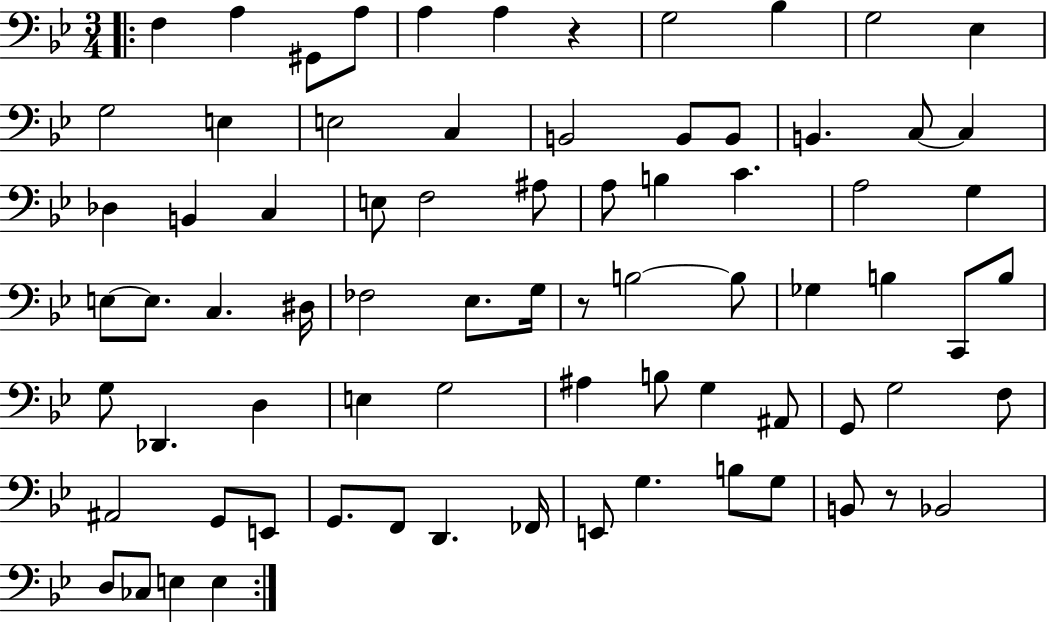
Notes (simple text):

F3/q A3/q G#2/e A3/e A3/q A3/q R/q G3/h Bb3/q G3/h Eb3/q G3/h E3/q E3/h C3/q B2/h B2/e B2/e B2/q. C3/e C3/q Db3/q B2/q C3/q E3/e F3/h A#3/e A3/e B3/q C4/q. A3/h G3/q E3/e E3/e. C3/q. D#3/s Fb3/h Eb3/e. G3/s R/e B3/h B3/e Gb3/q B3/q C2/e B3/e G3/e Db2/q. D3/q E3/q G3/h A#3/q B3/e G3/q A#2/e G2/e G3/h F3/e A#2/h G2/e E2/e G2/e. F2/e D2/q. Fb2/s E2/e G3/q. B3/e G3/e B2/e R/e Bb2/h D3/e Cb3/e E3/q E3/q